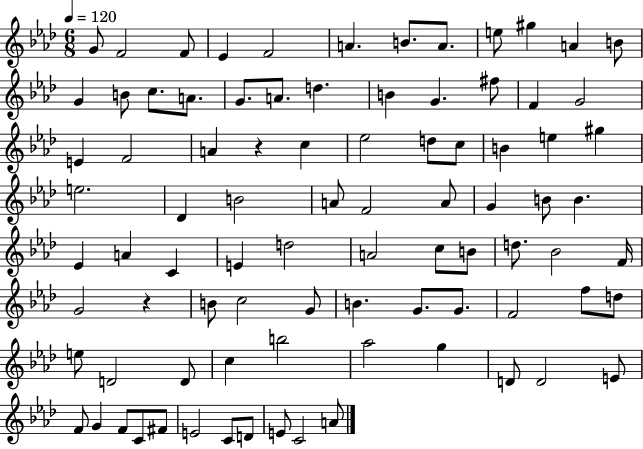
G4/e F4/h F4/e Eb4/q F4/h A4/q. B4/e. A4/e. E5/e G#5/q A4/q B4/e G4/q B4/e C5/e. A4/e. G4/e. A4/e. D5/q. B4/q G4/q. F#5/e F4/q G4/h E4/q F4/h A4/q R/q C5/q Eb5/h D5/e C5/e B4/q E5/q G#5/q E5/h. Db4/q B4/h A4/e F4/h A4/e G4/q B4/e B4/q. Eb4/q A4/q C4/q E4/q D5/h A4/h C5/e B4/e D5/e. Bb4/h F4/s G4/h R/q B4/e C5/h G4/e B4/q. G4/e. G4/e. F4/h F5/e D5/e E5/e D4/h D4/e C5/q B5/h Ab5/h G5/q D4/e D4/h E4/e F4/e G4/q F4/e C4/e F#4/e E4/h C4/e D4/e E4/e C4/h A4/e